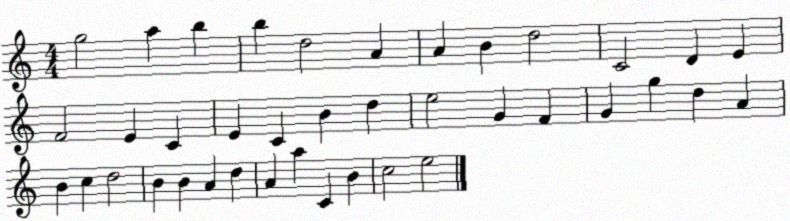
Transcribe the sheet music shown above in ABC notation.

X:1
T:
M:4/4
L:1/8
K:C
g4 a2 b2 | b2 d4 A2 | A2 B2 d4 | C4 D2 E2 |
F4 E2 C2 | E2 C2 B2 d2 | e4 G2 F2 | G2 g2 d2 A2 |
B2 c2 d4 | B2 B2 A2 d2 | A2 a2 C2 B2 | c4 e4 |]